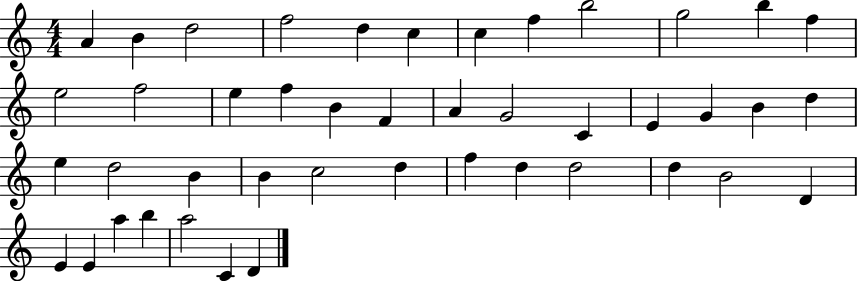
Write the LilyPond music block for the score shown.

{
  \clef treble
  \numericTimeSignature
  \time 4/4
  \key c \major
  a'4 b'4 d''2 | f''2 d''4 c''4 | c''4 f''4 b''2 | g''2 b''4 f''4 | \break e''2 f''2 | e''4 f''4 b'4 f'4 | a'4 g'2 c'4 | e'4 g'4 b'4 d''4 | \break e''4 d''2 b'4 | b'4 c''2 d''4 | f''4 d''4 d''2 | d''4 b'2 d'4 | \break e'4 e'4 a''4 b''4 | a''2 c'4 d'4 | \bar "|."
}